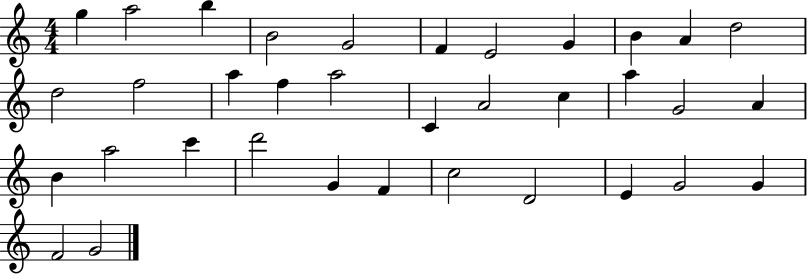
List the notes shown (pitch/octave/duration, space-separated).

G5/q A5/h B5/q B4/h G4/h F4/q E4/h G4/q B4/q A4/q D5/h D5/h F5/h A5/q F5/q A5/h C4/q A4/h C5/q A5/q G4/h A4/q B4/q A5/h C6/q D6/h G4/q F4/q C5/h D4/h E4/q G4/h G4/q F4/h G4/h